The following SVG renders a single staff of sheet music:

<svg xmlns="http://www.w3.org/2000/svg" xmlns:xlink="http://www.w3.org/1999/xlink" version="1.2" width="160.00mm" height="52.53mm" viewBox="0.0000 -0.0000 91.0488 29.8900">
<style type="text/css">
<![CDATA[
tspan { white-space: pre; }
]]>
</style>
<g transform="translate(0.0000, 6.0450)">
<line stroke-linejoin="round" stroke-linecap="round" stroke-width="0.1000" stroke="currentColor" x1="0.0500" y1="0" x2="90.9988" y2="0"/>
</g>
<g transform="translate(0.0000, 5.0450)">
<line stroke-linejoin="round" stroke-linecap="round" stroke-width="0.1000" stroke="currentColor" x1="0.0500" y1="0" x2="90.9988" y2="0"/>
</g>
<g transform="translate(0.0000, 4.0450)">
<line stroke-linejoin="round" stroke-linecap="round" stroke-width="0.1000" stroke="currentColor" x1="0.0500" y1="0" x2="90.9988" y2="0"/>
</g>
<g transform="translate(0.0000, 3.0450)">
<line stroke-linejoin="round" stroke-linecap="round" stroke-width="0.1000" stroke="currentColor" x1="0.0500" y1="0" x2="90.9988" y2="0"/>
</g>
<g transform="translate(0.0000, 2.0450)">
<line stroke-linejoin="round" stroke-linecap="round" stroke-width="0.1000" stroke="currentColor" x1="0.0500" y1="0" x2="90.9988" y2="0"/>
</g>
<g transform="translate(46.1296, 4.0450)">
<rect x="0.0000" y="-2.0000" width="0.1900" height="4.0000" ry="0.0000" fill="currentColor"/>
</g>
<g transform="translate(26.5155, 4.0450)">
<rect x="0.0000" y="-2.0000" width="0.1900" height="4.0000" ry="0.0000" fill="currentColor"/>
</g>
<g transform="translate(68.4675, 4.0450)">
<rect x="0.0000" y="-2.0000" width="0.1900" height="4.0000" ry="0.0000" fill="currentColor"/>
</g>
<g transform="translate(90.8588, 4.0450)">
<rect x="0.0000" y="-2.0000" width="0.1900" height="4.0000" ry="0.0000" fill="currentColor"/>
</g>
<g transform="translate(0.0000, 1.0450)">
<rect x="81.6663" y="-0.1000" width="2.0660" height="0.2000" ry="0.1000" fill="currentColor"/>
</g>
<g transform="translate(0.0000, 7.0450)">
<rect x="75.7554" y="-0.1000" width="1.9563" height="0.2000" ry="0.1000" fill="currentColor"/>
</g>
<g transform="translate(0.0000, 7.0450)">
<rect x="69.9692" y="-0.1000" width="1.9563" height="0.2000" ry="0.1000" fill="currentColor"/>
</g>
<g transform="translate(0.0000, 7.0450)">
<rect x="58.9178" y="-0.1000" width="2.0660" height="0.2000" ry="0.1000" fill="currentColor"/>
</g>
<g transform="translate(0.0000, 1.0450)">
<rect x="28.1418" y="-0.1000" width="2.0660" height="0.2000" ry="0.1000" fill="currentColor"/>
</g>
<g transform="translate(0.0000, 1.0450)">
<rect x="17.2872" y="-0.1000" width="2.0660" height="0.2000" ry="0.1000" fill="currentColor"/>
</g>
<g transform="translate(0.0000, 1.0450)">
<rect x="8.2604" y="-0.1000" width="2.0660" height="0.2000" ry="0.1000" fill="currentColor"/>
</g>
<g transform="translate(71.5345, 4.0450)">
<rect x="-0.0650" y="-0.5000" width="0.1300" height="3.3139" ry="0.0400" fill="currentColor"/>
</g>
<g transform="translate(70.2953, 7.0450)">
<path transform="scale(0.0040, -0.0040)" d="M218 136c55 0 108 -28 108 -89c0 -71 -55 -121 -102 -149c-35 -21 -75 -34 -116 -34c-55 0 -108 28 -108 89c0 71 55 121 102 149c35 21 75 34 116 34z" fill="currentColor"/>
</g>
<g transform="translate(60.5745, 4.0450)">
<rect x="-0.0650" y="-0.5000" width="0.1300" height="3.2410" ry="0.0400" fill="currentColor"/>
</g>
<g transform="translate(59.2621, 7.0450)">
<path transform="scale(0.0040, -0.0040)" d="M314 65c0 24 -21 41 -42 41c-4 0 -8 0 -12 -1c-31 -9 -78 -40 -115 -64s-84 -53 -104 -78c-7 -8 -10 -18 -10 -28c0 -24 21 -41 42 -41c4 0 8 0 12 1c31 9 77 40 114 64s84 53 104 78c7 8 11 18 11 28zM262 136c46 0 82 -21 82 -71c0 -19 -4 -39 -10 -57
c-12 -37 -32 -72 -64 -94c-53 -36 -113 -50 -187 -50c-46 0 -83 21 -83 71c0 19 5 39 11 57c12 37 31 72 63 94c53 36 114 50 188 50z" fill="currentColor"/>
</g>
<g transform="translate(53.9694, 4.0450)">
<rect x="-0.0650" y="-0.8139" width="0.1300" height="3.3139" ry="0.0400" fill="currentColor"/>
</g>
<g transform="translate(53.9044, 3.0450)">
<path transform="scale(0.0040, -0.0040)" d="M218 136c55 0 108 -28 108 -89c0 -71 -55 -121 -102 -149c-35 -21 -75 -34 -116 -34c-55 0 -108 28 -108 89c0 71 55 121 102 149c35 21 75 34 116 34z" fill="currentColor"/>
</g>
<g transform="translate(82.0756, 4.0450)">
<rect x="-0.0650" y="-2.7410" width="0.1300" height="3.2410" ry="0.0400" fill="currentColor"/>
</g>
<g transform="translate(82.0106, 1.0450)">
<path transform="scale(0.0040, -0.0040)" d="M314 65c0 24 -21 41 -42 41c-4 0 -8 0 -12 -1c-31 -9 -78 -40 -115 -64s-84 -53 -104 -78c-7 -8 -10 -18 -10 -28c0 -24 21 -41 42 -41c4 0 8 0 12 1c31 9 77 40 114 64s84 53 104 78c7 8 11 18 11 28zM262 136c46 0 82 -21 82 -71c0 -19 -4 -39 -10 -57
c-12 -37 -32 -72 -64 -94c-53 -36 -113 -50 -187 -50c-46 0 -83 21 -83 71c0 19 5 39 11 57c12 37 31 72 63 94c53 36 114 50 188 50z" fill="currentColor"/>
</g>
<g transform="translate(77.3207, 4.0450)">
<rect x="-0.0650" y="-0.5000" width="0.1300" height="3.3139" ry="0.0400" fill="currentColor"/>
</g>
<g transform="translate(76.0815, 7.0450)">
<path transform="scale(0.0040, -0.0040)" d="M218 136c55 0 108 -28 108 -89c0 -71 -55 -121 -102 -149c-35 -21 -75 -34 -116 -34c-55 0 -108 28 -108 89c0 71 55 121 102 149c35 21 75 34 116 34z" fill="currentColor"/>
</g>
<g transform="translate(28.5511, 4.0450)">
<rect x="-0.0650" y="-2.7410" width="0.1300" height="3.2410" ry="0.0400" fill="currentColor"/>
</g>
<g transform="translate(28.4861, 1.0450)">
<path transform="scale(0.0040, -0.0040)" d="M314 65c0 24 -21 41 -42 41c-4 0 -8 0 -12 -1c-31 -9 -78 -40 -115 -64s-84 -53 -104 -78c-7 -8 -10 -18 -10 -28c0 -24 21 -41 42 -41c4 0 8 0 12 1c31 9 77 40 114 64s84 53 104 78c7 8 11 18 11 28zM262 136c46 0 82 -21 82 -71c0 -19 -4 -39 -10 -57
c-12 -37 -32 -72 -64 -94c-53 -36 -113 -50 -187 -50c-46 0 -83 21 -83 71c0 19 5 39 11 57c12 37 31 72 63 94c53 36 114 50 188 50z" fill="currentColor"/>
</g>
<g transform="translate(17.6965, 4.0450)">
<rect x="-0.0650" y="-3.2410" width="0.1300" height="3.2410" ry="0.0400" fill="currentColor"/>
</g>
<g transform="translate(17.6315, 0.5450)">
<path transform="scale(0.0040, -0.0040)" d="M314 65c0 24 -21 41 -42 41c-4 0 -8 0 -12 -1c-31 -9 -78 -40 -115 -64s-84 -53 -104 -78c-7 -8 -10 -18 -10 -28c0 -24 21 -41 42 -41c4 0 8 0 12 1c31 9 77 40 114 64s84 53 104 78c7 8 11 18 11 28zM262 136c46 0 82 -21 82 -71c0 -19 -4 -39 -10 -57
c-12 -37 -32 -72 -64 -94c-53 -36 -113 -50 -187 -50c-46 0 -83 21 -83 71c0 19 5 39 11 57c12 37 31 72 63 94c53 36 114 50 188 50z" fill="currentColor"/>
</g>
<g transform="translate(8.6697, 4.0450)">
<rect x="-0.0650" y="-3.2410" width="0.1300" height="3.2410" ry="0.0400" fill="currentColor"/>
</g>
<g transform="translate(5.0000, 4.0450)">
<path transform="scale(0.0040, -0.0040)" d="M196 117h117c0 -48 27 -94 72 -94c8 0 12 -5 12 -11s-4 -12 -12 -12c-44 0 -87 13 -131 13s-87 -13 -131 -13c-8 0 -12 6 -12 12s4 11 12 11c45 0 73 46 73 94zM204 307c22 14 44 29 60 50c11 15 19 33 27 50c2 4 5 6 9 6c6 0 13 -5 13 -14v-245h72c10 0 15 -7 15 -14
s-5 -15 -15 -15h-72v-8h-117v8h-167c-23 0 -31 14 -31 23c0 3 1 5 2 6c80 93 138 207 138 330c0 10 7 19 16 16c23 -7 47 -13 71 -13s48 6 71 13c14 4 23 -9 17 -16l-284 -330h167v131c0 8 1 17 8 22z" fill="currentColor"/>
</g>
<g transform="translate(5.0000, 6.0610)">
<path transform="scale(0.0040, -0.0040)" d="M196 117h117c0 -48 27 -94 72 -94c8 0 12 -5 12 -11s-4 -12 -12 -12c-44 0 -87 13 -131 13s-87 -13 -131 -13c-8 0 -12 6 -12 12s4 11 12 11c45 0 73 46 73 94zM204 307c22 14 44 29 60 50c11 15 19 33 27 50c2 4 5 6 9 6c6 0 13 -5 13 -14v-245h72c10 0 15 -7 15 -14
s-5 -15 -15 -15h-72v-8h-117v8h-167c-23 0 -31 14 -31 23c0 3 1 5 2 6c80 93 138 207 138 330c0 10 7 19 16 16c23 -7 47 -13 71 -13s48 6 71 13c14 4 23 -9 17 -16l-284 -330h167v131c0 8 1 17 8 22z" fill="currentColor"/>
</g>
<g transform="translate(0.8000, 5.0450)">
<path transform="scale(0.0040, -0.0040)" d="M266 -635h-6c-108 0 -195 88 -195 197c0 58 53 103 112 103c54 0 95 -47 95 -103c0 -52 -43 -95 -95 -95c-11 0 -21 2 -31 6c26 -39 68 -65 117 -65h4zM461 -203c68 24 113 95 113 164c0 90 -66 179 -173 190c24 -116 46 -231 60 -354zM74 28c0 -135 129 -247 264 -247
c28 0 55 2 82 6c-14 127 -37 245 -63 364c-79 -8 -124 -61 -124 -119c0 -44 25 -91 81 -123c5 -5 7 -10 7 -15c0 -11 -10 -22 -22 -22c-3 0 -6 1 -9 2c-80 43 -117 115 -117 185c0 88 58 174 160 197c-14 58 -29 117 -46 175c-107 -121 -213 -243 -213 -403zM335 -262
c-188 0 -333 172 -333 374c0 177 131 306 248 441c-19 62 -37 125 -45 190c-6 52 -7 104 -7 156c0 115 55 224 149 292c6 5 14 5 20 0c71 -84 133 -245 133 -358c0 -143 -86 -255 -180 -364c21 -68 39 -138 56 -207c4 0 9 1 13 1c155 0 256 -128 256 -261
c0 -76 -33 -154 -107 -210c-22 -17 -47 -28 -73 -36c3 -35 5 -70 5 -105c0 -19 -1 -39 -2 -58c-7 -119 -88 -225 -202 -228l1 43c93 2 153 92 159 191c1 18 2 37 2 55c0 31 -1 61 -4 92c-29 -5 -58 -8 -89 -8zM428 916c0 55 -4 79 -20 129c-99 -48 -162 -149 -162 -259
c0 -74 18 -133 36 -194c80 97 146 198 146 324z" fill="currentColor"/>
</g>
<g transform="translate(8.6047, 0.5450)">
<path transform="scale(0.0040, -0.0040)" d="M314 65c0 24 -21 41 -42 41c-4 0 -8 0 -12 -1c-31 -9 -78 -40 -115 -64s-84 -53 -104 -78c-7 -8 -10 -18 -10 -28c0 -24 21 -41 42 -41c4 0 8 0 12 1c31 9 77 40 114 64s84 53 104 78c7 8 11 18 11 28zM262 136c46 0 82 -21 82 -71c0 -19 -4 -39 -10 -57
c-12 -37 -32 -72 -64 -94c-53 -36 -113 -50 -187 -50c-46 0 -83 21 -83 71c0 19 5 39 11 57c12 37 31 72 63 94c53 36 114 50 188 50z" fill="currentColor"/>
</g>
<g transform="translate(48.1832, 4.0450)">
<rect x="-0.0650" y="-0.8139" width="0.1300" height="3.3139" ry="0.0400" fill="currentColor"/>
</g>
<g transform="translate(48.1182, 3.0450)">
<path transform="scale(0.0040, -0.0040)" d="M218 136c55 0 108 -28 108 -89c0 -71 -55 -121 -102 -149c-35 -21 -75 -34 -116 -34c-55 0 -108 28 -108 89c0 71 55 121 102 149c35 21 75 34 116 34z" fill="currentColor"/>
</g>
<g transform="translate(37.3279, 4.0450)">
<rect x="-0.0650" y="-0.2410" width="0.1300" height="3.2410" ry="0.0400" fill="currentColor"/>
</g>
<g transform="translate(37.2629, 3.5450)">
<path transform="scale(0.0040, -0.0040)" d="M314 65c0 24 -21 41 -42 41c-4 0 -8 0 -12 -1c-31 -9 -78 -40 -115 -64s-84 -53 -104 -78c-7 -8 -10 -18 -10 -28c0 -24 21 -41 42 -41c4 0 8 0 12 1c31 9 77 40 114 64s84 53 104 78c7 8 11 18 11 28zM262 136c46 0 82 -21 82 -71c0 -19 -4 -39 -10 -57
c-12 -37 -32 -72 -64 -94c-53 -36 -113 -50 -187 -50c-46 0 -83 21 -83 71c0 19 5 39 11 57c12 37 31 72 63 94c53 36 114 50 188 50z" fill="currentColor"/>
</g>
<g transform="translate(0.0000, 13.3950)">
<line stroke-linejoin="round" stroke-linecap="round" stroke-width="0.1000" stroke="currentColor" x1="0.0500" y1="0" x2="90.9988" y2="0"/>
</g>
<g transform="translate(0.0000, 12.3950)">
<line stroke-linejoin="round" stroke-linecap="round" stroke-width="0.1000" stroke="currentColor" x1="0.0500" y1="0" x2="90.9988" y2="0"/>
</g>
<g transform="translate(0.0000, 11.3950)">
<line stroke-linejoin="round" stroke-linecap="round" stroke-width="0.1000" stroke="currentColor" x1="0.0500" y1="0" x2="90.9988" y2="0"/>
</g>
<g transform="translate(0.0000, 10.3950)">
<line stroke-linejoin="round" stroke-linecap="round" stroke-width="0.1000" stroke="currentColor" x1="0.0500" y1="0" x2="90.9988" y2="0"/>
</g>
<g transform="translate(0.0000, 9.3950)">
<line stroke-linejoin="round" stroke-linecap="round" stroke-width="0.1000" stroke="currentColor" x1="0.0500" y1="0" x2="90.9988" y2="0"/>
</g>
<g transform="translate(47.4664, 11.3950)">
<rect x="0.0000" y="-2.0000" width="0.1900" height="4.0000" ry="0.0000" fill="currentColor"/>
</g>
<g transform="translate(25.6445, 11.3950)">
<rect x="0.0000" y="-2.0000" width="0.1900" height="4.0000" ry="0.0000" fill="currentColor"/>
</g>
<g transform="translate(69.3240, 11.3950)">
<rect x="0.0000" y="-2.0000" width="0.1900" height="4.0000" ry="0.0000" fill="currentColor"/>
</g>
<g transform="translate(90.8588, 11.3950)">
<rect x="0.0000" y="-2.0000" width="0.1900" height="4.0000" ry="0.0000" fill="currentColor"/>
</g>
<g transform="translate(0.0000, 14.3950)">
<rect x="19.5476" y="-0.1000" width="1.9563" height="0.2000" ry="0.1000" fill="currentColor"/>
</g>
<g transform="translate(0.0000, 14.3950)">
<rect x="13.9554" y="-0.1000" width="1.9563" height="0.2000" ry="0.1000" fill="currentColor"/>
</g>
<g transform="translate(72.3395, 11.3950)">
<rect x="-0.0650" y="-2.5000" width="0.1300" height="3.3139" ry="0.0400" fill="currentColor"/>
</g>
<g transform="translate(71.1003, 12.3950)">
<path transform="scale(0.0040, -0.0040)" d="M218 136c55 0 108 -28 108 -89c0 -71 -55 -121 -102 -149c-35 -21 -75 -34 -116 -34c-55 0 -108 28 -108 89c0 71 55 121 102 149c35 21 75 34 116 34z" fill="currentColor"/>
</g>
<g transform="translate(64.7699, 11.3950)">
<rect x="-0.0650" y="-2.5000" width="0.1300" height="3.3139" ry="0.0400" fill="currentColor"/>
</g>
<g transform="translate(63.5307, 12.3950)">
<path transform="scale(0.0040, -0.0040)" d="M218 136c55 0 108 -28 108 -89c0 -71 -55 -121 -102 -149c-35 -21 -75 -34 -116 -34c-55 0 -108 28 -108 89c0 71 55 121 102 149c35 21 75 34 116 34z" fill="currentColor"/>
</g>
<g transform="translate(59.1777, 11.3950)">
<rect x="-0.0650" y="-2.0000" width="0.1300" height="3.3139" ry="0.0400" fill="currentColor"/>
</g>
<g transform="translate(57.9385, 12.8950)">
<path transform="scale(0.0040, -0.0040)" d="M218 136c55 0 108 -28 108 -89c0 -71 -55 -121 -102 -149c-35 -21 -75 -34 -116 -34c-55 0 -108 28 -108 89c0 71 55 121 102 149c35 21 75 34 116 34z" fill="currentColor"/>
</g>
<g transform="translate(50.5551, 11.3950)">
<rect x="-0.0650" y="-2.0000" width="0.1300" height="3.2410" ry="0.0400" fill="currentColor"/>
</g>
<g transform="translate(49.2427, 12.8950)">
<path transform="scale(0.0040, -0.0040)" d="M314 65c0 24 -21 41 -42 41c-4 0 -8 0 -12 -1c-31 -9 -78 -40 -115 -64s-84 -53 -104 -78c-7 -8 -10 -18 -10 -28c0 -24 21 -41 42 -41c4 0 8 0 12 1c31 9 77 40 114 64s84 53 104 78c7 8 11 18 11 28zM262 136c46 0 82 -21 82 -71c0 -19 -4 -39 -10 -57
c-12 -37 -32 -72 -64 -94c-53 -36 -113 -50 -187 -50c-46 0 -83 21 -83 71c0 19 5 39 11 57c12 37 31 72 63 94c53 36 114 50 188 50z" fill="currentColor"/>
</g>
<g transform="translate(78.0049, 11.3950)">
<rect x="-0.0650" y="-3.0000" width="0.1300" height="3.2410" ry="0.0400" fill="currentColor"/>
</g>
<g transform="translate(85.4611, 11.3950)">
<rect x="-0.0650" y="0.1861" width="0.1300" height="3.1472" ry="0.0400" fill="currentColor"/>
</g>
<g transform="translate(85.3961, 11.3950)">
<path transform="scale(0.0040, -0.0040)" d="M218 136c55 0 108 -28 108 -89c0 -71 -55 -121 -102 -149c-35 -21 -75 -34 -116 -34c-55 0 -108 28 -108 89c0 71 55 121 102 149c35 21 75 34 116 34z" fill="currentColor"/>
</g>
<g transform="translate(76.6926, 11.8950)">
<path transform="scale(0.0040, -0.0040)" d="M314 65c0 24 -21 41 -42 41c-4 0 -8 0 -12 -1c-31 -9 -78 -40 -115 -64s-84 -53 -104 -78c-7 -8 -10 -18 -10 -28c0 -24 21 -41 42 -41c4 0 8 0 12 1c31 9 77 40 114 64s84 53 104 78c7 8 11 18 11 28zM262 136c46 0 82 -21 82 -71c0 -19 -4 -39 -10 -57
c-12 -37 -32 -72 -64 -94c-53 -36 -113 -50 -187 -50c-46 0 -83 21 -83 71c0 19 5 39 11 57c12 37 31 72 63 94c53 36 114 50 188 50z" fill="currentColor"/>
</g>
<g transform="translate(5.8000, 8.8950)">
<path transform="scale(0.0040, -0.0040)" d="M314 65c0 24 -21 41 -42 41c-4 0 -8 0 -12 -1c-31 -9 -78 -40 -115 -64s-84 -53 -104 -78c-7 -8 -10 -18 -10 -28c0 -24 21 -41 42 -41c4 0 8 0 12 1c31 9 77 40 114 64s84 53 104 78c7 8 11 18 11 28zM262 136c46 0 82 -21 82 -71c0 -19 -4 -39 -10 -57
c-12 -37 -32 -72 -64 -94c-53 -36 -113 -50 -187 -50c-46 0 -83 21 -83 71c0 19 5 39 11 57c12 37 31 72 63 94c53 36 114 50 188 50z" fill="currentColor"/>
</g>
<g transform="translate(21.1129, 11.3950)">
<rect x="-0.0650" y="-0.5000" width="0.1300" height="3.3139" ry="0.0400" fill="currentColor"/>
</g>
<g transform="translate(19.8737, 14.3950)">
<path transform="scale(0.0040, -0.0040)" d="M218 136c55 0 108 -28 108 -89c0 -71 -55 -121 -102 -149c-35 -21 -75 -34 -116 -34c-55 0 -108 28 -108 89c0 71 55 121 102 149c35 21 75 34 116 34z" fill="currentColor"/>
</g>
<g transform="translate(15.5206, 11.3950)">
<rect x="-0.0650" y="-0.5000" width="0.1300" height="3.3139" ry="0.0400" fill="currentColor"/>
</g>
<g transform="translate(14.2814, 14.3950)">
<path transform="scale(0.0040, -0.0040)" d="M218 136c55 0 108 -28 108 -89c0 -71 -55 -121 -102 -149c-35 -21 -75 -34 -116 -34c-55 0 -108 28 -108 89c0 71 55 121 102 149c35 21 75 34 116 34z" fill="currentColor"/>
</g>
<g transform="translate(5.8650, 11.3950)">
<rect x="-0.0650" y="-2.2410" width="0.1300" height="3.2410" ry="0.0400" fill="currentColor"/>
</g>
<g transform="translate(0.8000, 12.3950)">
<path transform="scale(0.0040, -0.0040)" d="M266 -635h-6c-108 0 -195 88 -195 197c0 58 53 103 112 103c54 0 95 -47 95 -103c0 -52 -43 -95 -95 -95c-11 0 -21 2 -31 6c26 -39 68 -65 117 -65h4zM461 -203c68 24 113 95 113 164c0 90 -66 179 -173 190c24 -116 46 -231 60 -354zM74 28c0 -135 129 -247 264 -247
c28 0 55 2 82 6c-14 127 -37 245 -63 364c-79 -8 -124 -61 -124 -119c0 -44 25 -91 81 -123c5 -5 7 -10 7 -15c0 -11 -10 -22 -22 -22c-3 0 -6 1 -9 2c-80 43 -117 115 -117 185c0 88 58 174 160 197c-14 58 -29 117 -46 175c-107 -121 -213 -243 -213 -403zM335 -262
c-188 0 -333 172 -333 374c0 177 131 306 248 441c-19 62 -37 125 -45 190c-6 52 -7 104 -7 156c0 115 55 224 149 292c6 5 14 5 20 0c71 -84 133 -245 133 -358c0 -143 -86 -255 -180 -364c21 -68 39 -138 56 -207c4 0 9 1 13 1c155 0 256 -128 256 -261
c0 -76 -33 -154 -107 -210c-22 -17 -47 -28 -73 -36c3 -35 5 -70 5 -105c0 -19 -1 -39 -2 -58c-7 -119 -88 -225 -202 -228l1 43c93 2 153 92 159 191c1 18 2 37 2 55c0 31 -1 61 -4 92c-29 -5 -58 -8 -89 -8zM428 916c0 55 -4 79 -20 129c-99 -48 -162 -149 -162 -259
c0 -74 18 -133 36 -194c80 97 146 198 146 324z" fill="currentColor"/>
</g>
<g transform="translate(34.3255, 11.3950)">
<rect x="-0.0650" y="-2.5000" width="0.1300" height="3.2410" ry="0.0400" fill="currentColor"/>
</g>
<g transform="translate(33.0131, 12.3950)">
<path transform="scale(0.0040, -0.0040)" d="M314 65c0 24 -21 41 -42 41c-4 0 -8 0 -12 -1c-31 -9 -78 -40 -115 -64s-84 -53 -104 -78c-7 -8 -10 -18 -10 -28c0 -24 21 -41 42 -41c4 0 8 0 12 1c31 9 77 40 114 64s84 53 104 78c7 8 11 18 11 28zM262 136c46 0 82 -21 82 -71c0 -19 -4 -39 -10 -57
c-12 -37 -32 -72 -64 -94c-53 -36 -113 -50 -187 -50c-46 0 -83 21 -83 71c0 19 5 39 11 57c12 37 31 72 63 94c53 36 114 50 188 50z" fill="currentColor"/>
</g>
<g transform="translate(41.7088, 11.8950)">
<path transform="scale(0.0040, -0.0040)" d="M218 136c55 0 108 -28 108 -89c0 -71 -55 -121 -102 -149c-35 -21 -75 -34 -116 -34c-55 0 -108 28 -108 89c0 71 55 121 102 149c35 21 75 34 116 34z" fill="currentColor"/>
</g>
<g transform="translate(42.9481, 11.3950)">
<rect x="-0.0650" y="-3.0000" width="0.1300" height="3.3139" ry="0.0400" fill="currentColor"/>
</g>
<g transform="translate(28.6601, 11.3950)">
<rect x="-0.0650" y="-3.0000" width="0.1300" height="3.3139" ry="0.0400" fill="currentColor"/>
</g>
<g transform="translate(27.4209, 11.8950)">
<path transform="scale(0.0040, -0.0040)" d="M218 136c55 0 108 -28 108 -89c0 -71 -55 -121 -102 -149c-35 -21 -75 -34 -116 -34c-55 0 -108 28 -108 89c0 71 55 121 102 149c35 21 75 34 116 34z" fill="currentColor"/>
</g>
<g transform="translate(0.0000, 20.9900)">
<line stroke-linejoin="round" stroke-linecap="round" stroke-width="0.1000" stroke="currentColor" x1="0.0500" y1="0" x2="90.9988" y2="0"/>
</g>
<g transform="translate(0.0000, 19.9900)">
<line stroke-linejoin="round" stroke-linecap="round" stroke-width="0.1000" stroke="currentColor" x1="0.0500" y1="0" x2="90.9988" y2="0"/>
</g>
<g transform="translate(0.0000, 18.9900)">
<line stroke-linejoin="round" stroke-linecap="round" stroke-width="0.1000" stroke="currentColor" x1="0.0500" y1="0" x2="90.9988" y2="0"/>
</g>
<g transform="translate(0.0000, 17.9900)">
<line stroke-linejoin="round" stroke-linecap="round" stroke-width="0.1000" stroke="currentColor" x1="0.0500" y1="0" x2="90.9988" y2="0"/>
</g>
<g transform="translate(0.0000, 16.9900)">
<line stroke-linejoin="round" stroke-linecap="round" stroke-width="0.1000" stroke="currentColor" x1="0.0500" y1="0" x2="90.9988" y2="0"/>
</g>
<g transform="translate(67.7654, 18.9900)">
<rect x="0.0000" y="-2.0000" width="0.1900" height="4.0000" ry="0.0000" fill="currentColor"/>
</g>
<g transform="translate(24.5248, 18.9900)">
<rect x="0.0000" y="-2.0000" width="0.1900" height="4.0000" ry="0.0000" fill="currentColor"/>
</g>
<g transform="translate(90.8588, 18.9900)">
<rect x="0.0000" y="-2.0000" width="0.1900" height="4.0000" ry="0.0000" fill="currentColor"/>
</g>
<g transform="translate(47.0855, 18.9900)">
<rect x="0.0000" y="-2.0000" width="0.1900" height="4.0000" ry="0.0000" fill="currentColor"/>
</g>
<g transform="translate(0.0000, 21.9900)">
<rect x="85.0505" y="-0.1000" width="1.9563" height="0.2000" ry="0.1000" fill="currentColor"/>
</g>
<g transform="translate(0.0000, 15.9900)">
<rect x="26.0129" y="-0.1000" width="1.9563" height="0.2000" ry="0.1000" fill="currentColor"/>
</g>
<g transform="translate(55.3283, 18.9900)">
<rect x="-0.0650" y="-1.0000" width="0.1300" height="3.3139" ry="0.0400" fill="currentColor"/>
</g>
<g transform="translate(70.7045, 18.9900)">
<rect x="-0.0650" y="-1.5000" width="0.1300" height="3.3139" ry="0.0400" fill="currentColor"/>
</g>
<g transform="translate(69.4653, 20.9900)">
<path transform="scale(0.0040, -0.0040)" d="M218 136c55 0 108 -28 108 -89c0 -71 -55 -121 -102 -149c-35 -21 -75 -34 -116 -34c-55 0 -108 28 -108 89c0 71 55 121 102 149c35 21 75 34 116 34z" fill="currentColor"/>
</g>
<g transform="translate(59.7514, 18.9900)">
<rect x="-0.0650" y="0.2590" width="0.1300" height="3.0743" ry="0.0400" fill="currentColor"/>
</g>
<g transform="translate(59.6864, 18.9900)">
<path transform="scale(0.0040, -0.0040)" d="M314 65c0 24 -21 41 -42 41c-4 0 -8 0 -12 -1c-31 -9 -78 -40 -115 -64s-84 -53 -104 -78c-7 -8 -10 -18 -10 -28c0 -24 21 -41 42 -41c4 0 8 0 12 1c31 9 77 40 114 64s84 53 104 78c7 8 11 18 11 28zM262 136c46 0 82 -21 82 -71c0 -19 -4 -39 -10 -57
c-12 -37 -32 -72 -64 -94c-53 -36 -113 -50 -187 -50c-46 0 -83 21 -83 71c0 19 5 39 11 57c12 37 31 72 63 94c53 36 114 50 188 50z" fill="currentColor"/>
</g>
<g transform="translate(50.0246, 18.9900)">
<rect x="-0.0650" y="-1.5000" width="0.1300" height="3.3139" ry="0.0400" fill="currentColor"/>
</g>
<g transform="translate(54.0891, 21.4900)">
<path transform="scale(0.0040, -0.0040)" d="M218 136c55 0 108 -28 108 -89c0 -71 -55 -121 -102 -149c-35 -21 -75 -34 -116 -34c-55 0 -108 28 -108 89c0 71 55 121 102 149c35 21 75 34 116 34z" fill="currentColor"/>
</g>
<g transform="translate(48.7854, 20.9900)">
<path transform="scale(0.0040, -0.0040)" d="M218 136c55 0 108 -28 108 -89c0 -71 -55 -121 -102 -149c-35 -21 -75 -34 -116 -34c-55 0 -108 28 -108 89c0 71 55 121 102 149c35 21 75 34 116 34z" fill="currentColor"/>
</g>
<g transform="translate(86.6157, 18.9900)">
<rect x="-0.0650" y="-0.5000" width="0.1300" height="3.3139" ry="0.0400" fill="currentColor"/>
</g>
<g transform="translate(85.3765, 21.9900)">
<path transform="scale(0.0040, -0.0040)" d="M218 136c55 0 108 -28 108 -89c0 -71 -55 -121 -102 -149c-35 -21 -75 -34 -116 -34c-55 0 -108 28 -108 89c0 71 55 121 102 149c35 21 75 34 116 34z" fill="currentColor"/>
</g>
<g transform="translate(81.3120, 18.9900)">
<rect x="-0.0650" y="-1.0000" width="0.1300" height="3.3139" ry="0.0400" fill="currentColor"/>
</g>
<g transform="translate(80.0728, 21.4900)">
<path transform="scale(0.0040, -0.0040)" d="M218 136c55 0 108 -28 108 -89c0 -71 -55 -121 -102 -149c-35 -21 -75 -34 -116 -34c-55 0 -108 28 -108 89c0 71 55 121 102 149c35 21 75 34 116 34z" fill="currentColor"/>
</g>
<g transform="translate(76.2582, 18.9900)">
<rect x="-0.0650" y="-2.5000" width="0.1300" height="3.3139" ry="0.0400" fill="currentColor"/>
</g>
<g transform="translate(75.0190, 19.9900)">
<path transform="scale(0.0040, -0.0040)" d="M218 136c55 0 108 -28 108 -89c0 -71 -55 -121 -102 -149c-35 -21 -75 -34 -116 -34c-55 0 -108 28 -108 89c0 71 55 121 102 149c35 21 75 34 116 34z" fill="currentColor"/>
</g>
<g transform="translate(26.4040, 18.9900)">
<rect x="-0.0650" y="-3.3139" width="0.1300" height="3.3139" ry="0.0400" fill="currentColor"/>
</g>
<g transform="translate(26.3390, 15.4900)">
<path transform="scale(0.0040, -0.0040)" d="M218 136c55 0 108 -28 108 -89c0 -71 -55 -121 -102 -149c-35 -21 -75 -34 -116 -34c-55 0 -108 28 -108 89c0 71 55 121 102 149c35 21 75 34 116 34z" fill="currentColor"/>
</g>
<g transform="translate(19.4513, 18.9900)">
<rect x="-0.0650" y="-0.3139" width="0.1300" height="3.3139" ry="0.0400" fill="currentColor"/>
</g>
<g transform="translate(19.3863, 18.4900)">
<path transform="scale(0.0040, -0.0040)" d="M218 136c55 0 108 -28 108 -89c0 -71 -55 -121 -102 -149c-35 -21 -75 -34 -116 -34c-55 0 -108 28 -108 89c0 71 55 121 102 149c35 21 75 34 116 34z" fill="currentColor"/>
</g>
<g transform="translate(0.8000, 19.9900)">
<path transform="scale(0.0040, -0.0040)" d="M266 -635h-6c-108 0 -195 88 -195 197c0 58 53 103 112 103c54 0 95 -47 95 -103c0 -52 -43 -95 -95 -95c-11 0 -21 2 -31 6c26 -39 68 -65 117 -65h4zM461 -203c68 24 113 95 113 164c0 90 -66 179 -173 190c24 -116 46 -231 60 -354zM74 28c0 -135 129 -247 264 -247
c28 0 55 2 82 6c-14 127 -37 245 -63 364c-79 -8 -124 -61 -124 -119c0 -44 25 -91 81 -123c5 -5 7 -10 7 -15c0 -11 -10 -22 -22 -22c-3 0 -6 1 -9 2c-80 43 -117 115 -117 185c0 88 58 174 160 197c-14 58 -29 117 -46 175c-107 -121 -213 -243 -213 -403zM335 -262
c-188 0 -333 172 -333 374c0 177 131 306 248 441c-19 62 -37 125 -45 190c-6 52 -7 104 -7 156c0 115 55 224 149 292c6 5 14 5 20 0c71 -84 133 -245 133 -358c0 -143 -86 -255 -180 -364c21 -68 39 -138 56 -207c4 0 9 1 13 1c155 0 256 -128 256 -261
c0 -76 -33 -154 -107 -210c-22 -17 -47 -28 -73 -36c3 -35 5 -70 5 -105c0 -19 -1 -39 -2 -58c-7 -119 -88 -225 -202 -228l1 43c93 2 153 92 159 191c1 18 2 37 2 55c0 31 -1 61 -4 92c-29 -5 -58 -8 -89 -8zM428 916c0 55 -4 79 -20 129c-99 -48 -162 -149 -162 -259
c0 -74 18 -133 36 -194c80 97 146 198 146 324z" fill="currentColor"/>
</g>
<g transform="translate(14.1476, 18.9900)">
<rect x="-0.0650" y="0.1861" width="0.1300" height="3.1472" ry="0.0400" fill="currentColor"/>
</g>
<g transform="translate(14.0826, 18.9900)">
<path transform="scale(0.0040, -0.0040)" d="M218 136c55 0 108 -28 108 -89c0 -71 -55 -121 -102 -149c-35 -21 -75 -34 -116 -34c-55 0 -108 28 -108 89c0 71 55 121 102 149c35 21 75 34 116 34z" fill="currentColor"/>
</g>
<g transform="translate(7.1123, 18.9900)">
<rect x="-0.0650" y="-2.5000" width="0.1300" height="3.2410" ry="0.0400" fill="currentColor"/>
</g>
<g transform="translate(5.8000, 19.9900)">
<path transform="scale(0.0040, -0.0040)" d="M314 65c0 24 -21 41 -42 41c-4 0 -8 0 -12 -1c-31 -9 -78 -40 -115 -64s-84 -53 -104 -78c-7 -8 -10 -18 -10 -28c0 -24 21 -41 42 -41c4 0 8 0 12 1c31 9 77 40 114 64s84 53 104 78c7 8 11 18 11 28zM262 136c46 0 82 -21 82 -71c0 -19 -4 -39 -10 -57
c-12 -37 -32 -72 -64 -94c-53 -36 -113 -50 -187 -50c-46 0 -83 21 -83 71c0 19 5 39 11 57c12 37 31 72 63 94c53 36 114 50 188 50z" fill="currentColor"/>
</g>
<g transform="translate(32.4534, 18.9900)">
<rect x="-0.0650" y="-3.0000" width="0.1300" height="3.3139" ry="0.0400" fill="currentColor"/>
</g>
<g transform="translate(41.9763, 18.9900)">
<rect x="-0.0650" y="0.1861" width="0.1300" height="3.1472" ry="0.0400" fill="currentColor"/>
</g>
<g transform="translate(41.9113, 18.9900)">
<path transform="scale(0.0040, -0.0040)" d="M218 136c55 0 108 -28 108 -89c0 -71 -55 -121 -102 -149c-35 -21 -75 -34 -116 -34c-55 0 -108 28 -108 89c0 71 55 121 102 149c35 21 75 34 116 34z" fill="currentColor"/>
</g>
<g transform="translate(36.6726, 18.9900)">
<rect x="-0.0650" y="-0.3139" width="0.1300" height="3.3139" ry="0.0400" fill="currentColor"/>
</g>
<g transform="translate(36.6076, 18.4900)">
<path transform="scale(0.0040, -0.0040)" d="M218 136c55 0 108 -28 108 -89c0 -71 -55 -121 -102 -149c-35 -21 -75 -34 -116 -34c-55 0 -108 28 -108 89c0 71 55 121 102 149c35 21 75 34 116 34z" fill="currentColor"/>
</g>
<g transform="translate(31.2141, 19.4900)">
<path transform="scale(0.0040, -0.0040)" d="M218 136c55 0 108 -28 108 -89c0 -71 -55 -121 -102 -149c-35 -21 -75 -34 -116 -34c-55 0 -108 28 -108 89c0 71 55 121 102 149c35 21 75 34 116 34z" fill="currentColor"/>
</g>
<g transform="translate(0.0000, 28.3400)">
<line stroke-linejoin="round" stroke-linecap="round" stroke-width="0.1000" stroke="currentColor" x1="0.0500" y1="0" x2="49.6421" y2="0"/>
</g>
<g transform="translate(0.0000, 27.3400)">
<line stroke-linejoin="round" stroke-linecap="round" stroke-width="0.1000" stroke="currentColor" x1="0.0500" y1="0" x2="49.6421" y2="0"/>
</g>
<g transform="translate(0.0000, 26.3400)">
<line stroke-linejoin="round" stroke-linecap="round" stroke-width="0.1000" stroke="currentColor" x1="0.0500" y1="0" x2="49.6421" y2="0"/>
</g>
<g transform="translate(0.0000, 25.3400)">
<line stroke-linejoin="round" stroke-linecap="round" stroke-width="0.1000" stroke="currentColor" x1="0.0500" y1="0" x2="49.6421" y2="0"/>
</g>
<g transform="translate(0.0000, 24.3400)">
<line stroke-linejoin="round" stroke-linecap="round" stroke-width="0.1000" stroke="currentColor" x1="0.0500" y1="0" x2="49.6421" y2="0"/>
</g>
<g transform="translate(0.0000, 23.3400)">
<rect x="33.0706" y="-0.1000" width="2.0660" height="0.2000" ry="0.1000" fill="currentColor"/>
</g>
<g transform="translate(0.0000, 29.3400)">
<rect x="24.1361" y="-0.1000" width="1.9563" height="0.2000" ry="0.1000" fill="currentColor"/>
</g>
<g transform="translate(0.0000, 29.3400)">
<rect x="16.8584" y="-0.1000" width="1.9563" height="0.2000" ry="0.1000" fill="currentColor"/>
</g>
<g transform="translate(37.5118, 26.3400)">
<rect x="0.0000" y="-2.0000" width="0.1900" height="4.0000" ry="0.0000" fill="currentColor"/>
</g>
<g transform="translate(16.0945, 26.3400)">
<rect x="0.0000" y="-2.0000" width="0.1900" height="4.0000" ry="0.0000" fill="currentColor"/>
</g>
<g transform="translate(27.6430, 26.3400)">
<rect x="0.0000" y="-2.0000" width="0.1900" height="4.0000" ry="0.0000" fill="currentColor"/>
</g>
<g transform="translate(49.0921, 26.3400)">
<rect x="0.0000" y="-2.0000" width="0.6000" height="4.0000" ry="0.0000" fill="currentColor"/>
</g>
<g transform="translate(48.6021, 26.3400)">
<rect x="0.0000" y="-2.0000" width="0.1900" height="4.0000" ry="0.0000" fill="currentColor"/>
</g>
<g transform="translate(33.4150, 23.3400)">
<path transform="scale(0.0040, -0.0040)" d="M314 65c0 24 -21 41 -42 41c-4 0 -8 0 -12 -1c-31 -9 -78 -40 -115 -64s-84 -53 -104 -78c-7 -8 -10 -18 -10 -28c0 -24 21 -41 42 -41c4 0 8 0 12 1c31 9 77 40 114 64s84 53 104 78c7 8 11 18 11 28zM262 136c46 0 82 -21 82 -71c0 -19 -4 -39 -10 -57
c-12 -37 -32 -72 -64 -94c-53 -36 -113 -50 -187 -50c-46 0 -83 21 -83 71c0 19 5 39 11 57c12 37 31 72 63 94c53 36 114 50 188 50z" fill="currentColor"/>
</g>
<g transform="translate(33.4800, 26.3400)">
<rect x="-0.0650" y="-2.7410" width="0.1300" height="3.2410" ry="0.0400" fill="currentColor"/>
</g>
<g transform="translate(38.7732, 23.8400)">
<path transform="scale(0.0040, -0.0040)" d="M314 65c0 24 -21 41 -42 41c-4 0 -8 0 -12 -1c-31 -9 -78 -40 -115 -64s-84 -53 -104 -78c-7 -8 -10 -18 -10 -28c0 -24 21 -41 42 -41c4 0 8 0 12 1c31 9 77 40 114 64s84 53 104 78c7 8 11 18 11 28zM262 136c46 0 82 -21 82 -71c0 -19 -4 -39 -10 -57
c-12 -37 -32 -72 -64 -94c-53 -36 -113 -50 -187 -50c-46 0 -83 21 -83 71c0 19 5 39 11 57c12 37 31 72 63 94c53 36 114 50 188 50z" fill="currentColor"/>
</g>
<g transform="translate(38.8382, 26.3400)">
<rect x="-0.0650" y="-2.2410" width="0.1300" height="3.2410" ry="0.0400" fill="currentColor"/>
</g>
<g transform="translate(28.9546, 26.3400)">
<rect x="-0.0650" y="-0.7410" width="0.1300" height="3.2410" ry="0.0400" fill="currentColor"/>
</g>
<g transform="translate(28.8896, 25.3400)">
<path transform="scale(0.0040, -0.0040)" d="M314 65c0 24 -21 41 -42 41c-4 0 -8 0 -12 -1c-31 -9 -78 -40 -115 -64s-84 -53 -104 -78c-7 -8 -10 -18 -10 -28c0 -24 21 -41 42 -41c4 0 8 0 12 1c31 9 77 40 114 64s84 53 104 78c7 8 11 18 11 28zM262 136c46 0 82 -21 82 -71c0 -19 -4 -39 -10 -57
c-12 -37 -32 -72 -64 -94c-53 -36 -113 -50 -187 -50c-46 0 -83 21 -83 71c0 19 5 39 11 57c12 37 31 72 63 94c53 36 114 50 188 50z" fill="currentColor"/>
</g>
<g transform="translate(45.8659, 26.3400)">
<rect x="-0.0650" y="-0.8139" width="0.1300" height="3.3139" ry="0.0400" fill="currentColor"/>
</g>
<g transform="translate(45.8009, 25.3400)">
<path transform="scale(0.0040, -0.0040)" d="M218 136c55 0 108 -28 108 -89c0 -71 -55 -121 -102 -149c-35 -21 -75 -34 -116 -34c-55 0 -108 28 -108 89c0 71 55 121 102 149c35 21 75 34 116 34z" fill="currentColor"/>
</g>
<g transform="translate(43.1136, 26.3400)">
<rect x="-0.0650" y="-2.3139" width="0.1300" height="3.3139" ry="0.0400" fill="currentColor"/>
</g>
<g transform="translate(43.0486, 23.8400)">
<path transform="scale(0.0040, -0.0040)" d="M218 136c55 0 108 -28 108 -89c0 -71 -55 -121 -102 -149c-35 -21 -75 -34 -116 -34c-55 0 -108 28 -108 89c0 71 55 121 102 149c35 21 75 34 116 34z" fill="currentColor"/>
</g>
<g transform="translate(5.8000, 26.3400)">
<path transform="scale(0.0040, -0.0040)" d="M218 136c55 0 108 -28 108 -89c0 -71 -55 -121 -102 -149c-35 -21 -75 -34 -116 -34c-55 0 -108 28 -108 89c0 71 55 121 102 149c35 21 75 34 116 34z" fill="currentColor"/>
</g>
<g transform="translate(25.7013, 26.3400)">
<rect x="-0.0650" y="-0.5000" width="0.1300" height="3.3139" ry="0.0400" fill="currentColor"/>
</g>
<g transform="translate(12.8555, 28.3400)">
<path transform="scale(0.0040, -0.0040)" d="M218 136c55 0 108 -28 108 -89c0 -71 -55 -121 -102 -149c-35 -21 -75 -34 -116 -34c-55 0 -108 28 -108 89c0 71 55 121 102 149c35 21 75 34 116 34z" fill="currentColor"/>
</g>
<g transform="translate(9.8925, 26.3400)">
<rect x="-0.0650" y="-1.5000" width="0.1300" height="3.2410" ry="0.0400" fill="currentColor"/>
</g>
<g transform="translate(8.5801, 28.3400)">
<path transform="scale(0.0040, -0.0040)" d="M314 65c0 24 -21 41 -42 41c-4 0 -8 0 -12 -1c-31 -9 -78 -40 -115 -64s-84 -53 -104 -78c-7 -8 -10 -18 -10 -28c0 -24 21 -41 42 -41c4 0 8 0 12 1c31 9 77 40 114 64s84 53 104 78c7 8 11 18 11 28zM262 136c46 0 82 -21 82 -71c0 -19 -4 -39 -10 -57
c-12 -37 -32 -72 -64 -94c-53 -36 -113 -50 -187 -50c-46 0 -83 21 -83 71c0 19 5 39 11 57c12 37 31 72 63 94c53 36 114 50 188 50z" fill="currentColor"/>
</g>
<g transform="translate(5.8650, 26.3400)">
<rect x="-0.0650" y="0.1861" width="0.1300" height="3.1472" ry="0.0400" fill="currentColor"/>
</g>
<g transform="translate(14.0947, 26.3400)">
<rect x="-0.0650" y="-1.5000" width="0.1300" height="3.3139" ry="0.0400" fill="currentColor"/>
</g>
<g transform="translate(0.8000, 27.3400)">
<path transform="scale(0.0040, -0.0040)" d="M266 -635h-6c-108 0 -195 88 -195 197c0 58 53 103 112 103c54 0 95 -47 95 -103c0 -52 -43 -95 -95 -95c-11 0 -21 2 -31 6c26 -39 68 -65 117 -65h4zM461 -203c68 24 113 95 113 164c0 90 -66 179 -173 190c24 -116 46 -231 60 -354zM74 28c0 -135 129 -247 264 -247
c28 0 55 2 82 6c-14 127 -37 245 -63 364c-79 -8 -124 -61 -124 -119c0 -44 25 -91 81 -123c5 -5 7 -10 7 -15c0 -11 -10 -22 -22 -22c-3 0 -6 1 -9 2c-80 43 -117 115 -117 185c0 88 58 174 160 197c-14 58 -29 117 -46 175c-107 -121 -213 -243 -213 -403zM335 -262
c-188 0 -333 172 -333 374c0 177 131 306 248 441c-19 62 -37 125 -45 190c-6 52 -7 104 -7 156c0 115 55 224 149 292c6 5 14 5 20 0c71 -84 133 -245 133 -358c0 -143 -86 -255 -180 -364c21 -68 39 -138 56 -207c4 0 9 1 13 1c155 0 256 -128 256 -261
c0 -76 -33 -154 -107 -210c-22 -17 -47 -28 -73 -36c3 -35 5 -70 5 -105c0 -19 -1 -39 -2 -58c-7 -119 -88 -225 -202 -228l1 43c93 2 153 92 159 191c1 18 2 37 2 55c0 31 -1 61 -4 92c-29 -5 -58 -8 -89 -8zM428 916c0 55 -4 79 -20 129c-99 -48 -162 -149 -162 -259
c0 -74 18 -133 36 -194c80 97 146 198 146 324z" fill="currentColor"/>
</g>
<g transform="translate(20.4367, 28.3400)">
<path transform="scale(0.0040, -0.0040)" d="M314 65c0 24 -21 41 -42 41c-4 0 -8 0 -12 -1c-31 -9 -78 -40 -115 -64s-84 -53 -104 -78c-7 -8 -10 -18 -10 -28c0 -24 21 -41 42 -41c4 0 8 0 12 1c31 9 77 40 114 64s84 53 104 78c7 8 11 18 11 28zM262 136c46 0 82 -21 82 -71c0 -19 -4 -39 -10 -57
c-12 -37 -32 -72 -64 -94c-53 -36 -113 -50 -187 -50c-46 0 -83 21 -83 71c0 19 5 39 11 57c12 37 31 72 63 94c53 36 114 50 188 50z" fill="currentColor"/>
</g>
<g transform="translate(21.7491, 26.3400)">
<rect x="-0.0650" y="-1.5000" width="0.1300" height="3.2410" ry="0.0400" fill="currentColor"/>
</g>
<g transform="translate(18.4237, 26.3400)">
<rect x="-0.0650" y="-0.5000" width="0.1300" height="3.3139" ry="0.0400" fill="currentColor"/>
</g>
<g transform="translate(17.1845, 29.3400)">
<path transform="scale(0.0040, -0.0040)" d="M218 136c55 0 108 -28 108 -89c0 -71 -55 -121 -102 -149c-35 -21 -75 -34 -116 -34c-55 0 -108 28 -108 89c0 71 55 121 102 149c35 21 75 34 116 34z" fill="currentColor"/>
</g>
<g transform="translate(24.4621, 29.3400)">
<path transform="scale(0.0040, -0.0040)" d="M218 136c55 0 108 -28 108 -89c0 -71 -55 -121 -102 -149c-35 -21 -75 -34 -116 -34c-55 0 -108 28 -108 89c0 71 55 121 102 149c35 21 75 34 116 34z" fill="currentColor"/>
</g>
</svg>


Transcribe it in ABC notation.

X:1
T:
M:4/4
L:1/8
K:C
b4 b4 | a4 c4 | d2 d2 C4 | C2 C2 a4 |
g4 C2 C2 | A2 G4 A2 | F4 F2 G2 | G2 A4 B2 |
G4 B2 c2 | b2 A2 c2 B2 | E2 D2 B4 | E2 G2 D2 C2 |
B2 E4 E2 | C2 E4 C2 | d4 a4 | g4 g2 d2 |]